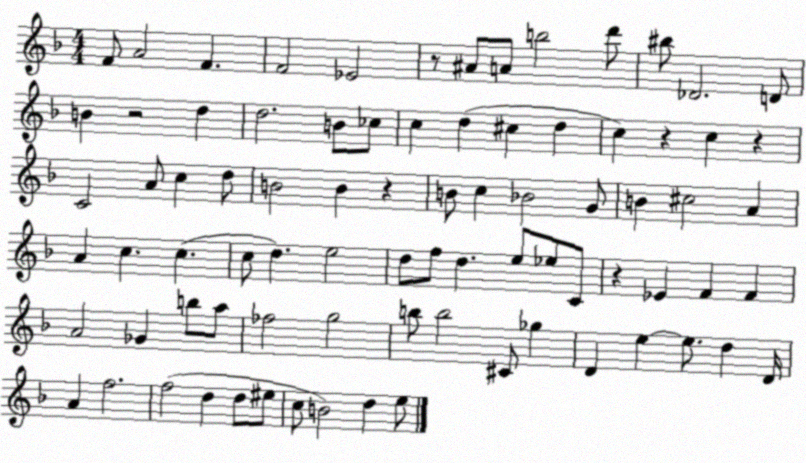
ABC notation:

X:1
T:
M:4/4
L:1/8
K:F
F A4 F3 | F4 _E4 | z ^A =A =b4 d' | ^b _D6 =D |
=B2 z4 d2 | d6 =B _c | c2 (d2 ^c2 d2 | c2) z2 c2 z2 |
C4 A c2 d | =B4 =B2 z2 | =B c2 _B4 G | =B2 ^c4 A2 |
A2 c3 (c3 | c d3) e4 | d f d3 e _e C | z2 _E2 F2 F2 |
A4 _G2 =b a | _f4 g4 | =b =b4 ^C _g2 | D2 e2- e3/2 d2 D/2 |
A2 f6 | (f4 d2 d ^e | c =B4) d2 e |]